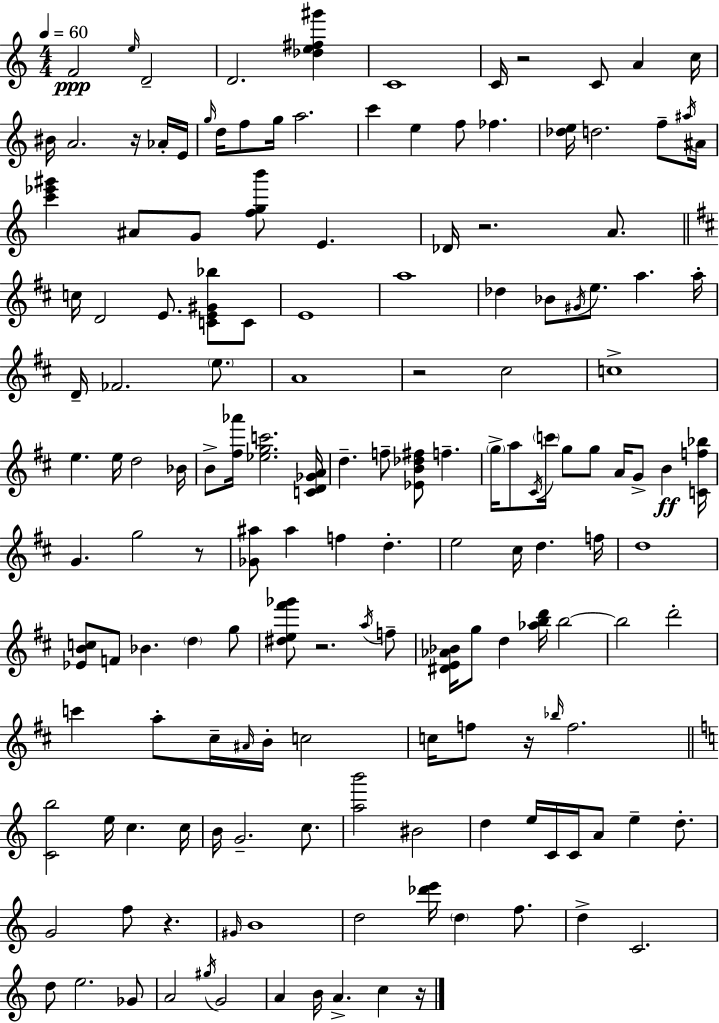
{
  \clef treble
  \numericTimeSignature
  \time 4/4
  \key a \minor
  \tempo 4 = 60
  f'2\ppp \grace { e''16 } d'2-- | d'2. <des'' e'' fis'' gis'''>4 | c'1 | c'16 r2 c'8 a'4 c''16 | \break bis'16 a'2. r16 aes'16-. e'16 | \grace { g''16 } d''16 f''8 g''16 a''2. | c'''4 e''4 f''8 fes''4. | <des'' e''>16 d''2. f''8-- \acciaccatura { ais''16 } ais'16 | \break <c''' ees''' gis'''>4 ais'8 g'8 <f'' g'' b'''>8 e'4. | des'16 r2. a'8. | \bar "||" \break \key d \major c''16 d'2 e'8. <c' e' gis' bes''>8 c'8 | e'1 | a''1 | des''4 bes'8 \acciaccatura { gis'16 } e''8. a''4. a''16-. | \break d'16-- fes'2. \parenthesize e''8. | a'1 | r2 cis''2 | c''1-> | \break e''4. e''16 d''2 bes'16 | b'8-> <fis'' aes'''>16 <ees'' g'' c'''>2. <c' d' ges' a'>16 | d''4.-- f''8-- <ees' b' des'' fis''>8 f''4.-- | \parenthesize g''16-> a''8 \acciaccatura { cis'16 } \parenthesize c'''16 g''8 g''8 a'16 g'8-> b'4\ff <c' f'' bes''>16 | \break g'4. g''2 r8 | <ges' ais''>8 ais''4 f''4 d''4.-. | e''2 cis''16 d''4. f''16 | d''1 | \break <ees' b' c''>8 f'8 bes'4. \parenthesize d''4 g''8 | <dis'' e'' fis''' ges'''>8 r2. \acciaccatura { a''16 } f''8-- | <dis' e' aes' bes'>16 g''8 d''4 <aes'' b'' d'''>16 b''2~ | b''2 d'''2-. | \break c'''4 a''8-. cis''16-- \grace { ais'16 } b'16-. c''2 | c''16 f''8 r16 \grace { bes''16 } f''2. | \bar "||" \break \key a \minor <c' b''>2 e''16 c''4. c''16 | b'16 g'2.-- c''8. | <a'' b'''>2 bis'2 | d''4 e''16 c'16 c'16 a'8 e''4-- d''8.-. | \break g'2 f''8 r4. | \grace { gis'16 } b'1 | d''2 <des''' e'''>16 \parenthesize d''4 f''8. | d''4-> c'2. | \break d''8 e''2. ges'8 | a'2 \acciaccatura { gis''16 } g'2 | a'4 b'16 a'4.-> c''4 r16 | \bar "|."
}